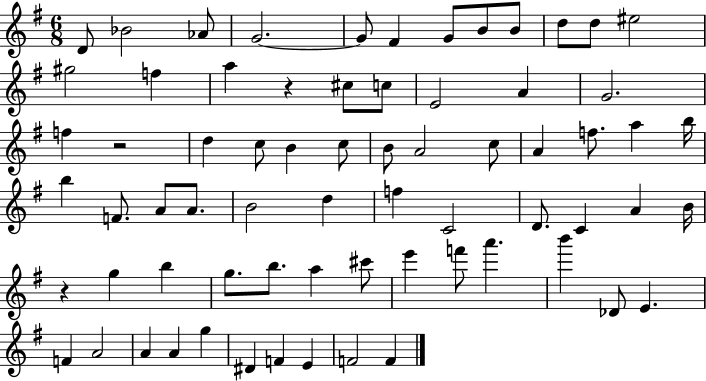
{
  \clef treble
  \numericTimeSignature
  \time 6/8
  \key g \major
  d'8 bes'2 aes'8 | g'2.~ | g'8 fis'4 g'8 b'8 b'8 | d''8 d''8 eis''2 | \break gis''2 f''4 | a''4 r4 cis''8 c''8 | e'2 a'4 | g'2. | \break f''4 r2 | d''4 c''8 b'4 c''8 | b'8 a'2 c''8 | a'4 f''8. a''4 b''16 | \break b''4 f'8. a'8 a'8. | b'2 d''4 | f''4 c'2 | d'8. c'4 a'4 b'16 | \break r4 g''4 b''4 | g''8. b''8. a''4 cis'''8 | e'''4 f'''8 a'''4. | b'''4 des'8 e'4. | \break f'4 a'2 | a'4 a'4 g''4 | dis'4 f'4 e'4 | f'2 f'4 | \break \bar "|."
}